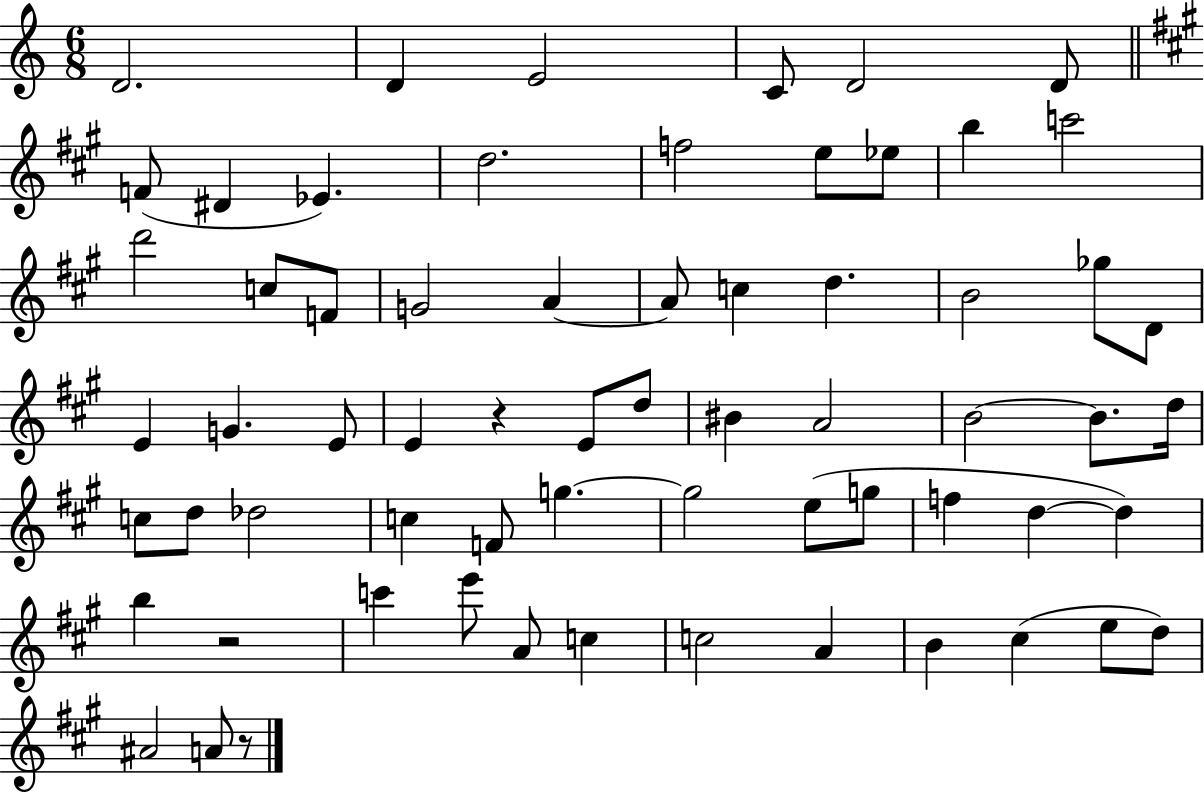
D4/h. D4/q E4/h C4/e D4/h D4/e F4/e D#4/q Eb4/q. D5/h. F5/h E5/e Eb5/e B5/q C6/h D6/h C5/e F4/e G4/h A4/q A4/e C5/q D5/q. B4/h Gb5/e D4/e E4/q G4/q. E4/e E4/q R/q E4/e D5/e B#4/q A4/h B4/h B4/e. D5/s C5/e D5/e Db5/h C5/q F4/e G5/q. G5/h E5/e G5/e F5/q D5/q D5/q B5/q R/h C6/q E6/e A4/e C5/q C5/h A4/q B4/q C#5/q E5/e D5/e A#4/h A4/e R/e